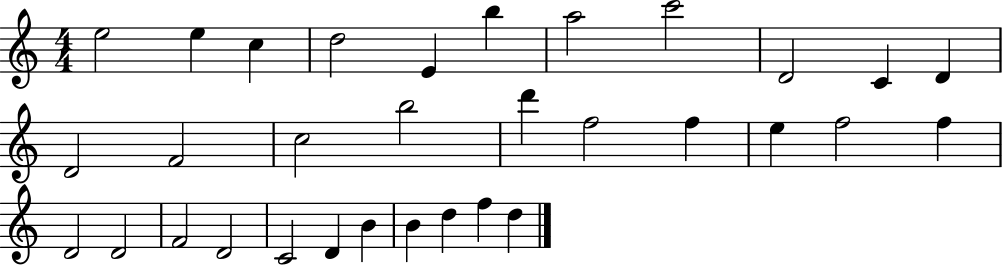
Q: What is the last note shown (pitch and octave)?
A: D5